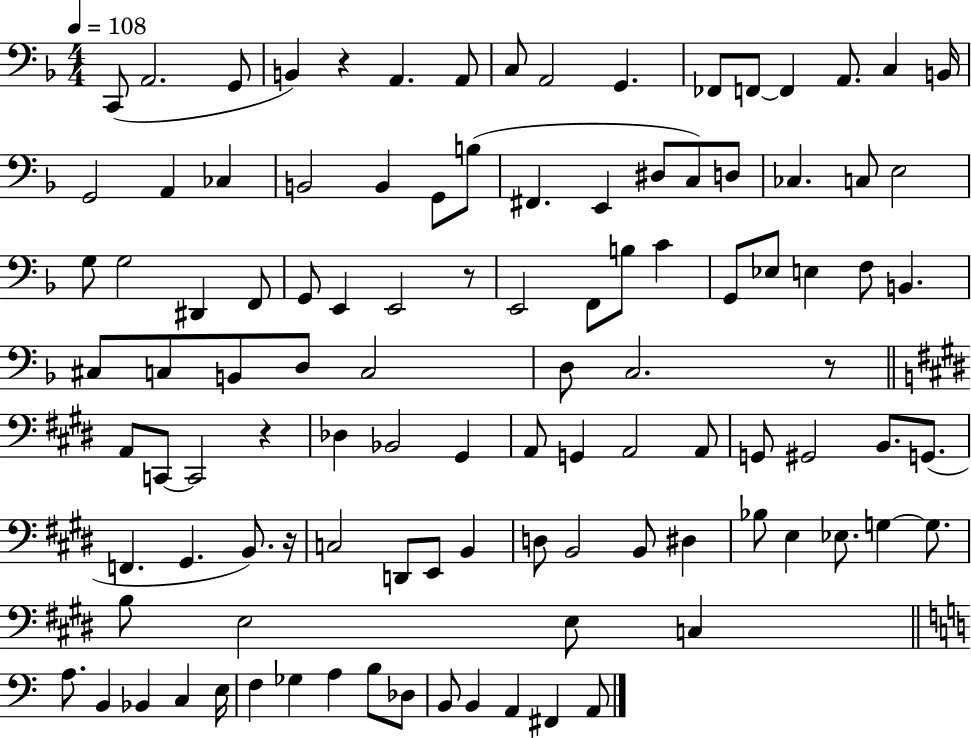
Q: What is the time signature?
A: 4/4